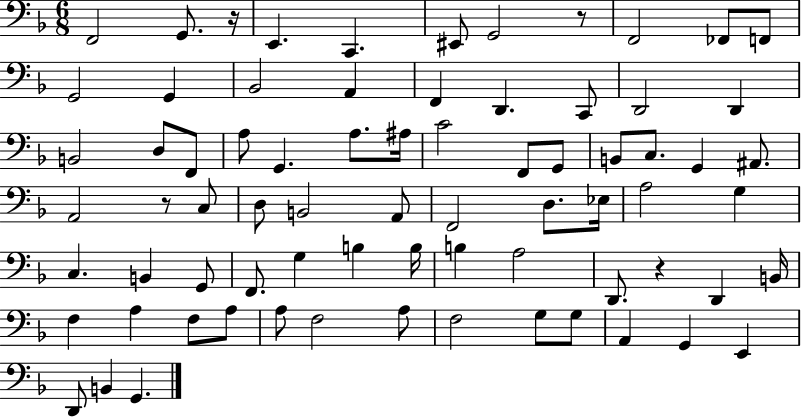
{
  \clef bass
  \numericTimeSignature
  \time 6/8
  \key f \major
  f,2 g,8. r16 | e,4. c,4. | eis,8 g,2 r8 | f,2 fes,8 f,8 | \break g,2 g,4 | bes,2 a,4 | f,4 d,4. c,8 | d,2 d,4 | \break b,2 d8 f,8 | a8 g,4. a8. ais16 | c'2 f,8 g,8 | b,8 c8. g,4 ais,8. | \break a,2 r8 c8 | d8 b,2 a,8 | f,2 d8. ees16 | a2 g4 | \break c4. b,4 g,8 | f,8. g4 b4 b16 | b4 a2 | d,8. r4 d,4 b,16 | \break f4 a4 f8 a8 | a8 f2 a8 | f2 g8 g8 | a,4 g,4 e,4 | \break d,8 b,4 g,4. | \bar "|."
}